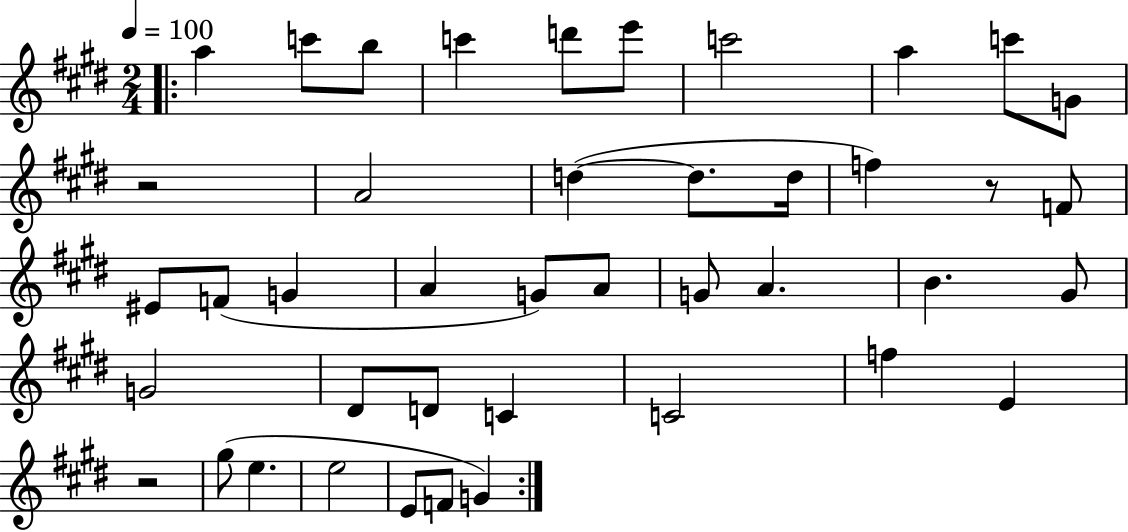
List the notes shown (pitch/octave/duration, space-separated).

A5/q C6/e B5/e C6/q D6/e E6/e C6/h A5/q C6/e G4/e R/h A4/h D5/q D5/e. D5/s F5/q R/e F4/e E#4/e F4/e G4/q A4/q G4/e A4/e G4/e A4/q. B4/q. G#4/e G4/h D#4/e D4/e C4/q C4/h F5/q E4/q R/h G#5/e E5/q. E5/h E4/e F4/e G4/q